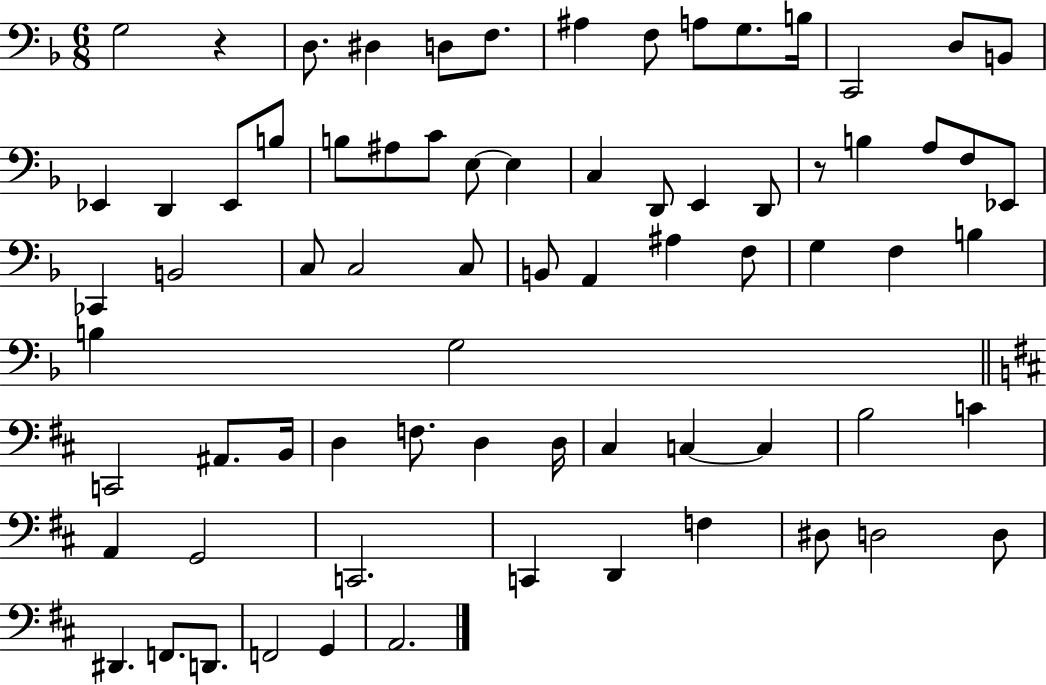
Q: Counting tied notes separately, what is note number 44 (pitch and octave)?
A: G3